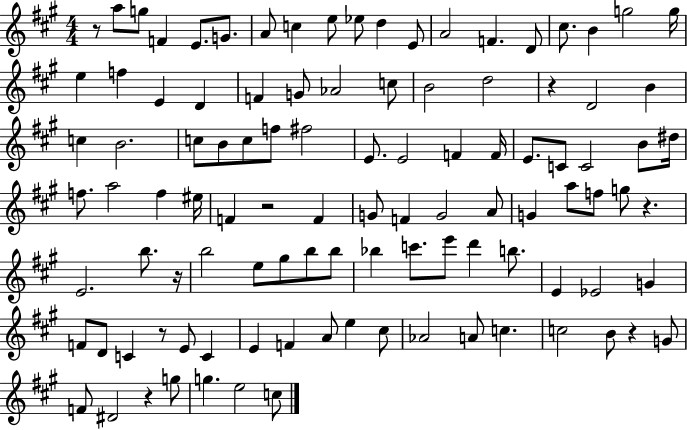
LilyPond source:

{
  \clef treble
  \numericTimeSignature
  \time 4/4
  \key a \major
  r8 a''8 g''8 f'4 e'8. g'8. | a'8 c''4 e''8 ees''8 d''4 e'8 | a'2 f'4. d'8 | cis''8. b'4 g''2 g''16 | \break e''4 f''4 e'4 d'4 | f'4 g'8 aes'2 c''8 | b'2 d''2 | r4 d'2 b'4 | \break c''4 b'2. | c''8 b'8 c''8 f''8 fis''2 | e'8. e'2 f'4 f'16 | e'8. c'8 c'2 b'8 dis''16 | \break f''8. a''2 f''4 eis''16 | f'4 r2 f'4 | g'8 f'4 g'2 a'8 | g'4 a''8 f''8 g''8 r4. | \break e'2. b''8. r16 | b''2 e''8 gis''8 b''8 b''8 | bes''4 c'''8. e'''8 d'''4 b''8. | e'4 ees'2 g'4 | \break f'8 d'8 c'4 r8 e'8 c'4 | e'4 f'4 a'8 e''4 cis''8 | aes'2 a'8 c''4. | c''2 b'8 r4 g'8 | \break f'8 dis'2 r4 g''8 | g''4. e''2 c''8 | \bar "|."
}